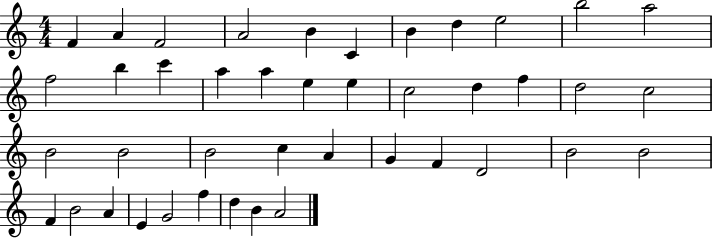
F4/q A4/q F4/h A4/h B4/q C4/q B4/q D5/q E5/h B5/h A5/h F5/h B5/q C6/q A5/q A5/q E5/q E5/q C5/h D5/q F5/q D5/h C5/h B4/h B4/h B4/h C5/q A4/q G4/q F4/q D4/h B4/h B4/h F4/q B4/h A4/q E4/q G4/h F5/q D5/q B4/q A4/h